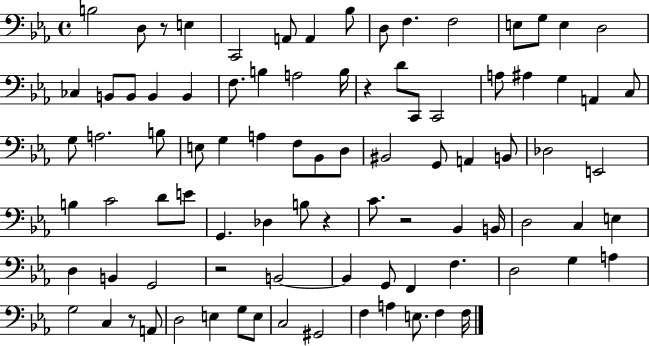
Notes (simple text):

B3/h D3/e R/e E3/q C2/h A2/e A2/q Bb3/e D3/e F3/q. F3/h E3/e G3/e E3/q D3/h Cb3/q B2/e B2/e B2/q B2/q F3/e. B3/q A3/h B3/s R/q D4/e C2/e C2/h A3/e A#3/q G3/q A2/q C3/e G3/e A3/h. B3/e E3/e G3/q A3/q F3/e Bb2/e D3/e B#2/h G2/e A2/q B2/e Db3/h E2/h B3/q C4/h D4/e E4/e G2/q. Db3/q B3/e R/q C4/e. R/h Bb2/q B2/s D3/h C3/q E3/q D3/q B2/q G2/h R/h B2/h B2/q G2/e F2/q F3/q. D3/h G3/q A3/q G3/h C3/q R/e A2/e D3/h E3/q G3/e E3/e C3/h G#2/h F3/q A3/q E3/e. F3/q F3/s